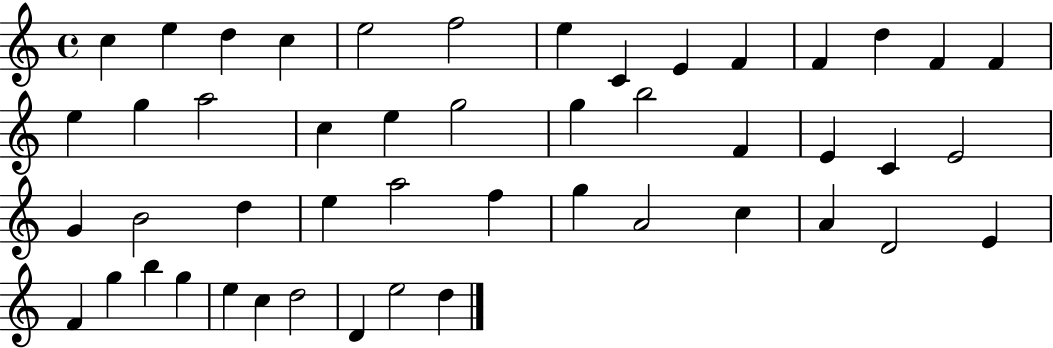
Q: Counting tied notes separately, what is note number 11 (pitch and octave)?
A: F4